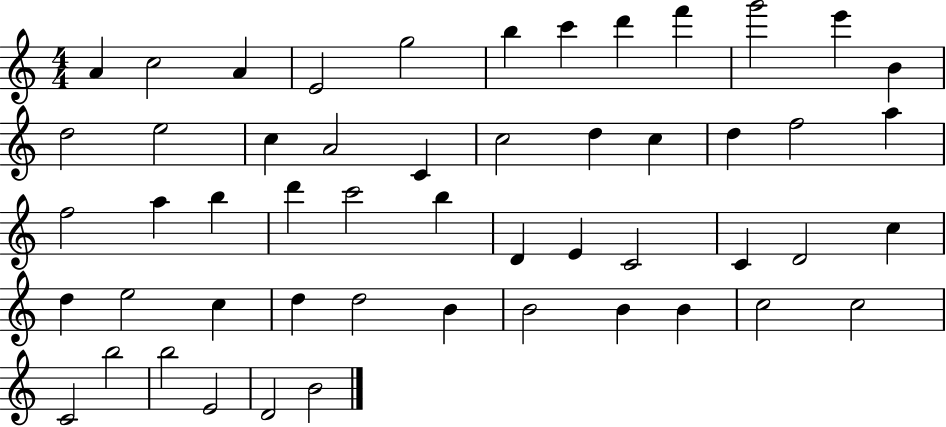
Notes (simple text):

A4/q C5/h A4/q E4/h G5/h B5/q C6/q D6/q F6/q G6/h E6/q B4/q D5/h E5/h C5/q A4/h C4/q C5/h D5/q C5/q D5/q F5/h A5/q F5/h A5/q B5/q D6/q C6/h B5/q D4/q E4/q C4/h C4/q D4/h C5/q D5/q E5/h C5/q D5/q D5/h B4/q B4/h B4/q B4/q C5/h C5/h C4/h B5/h B5/h E4/h D4/h B4/h